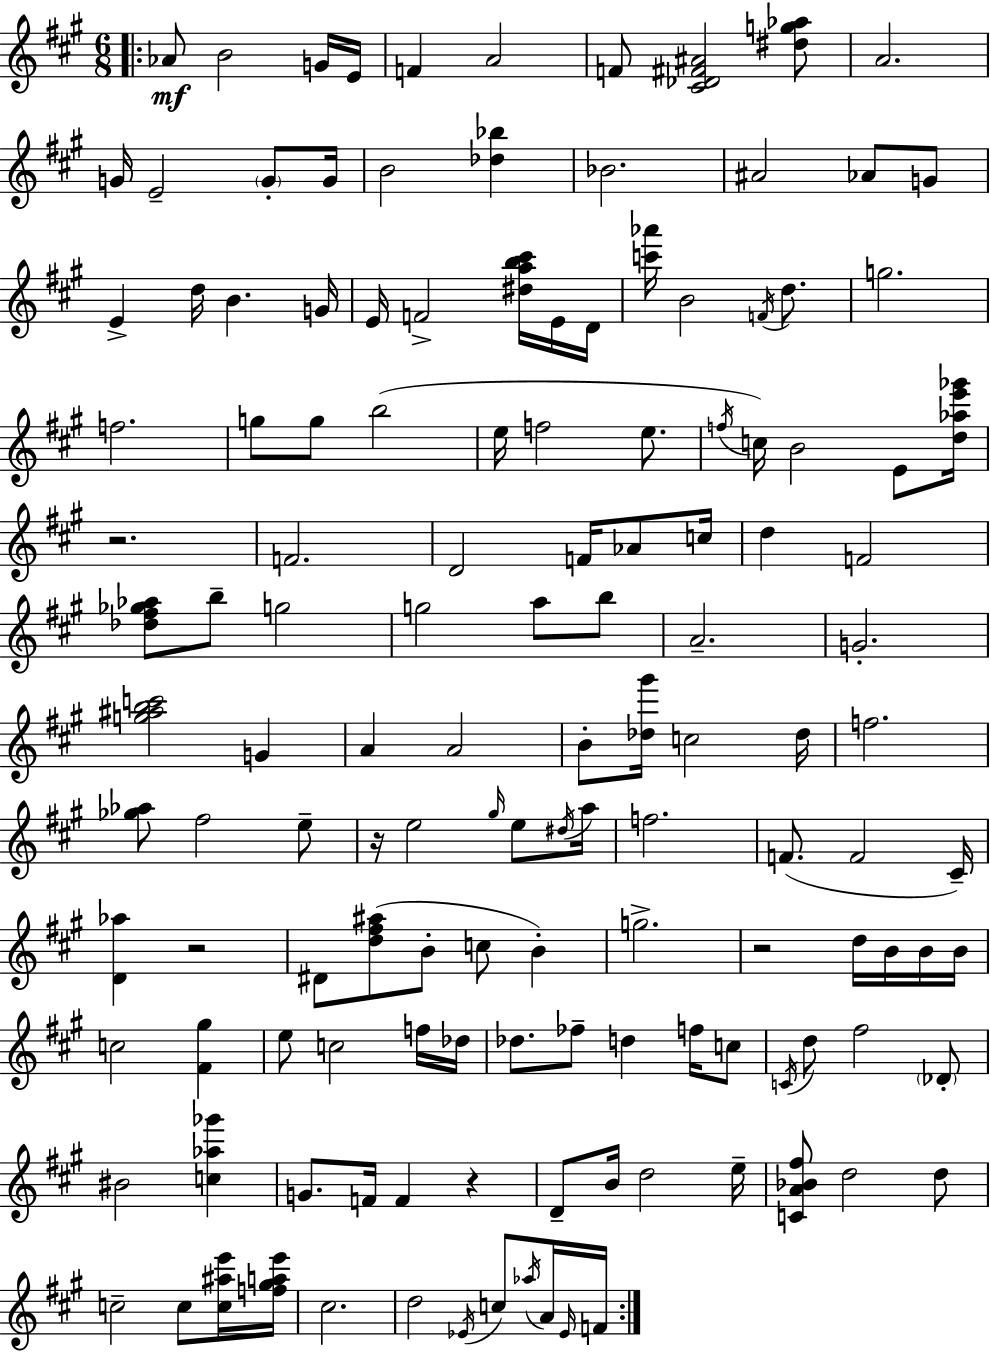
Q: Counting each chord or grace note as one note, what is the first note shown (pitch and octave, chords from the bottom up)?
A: Ab4